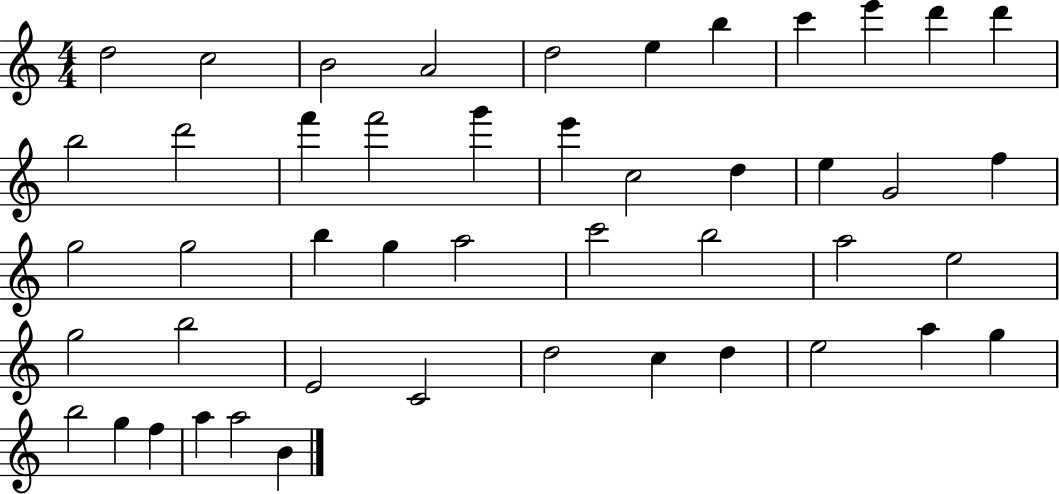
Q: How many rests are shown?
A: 0